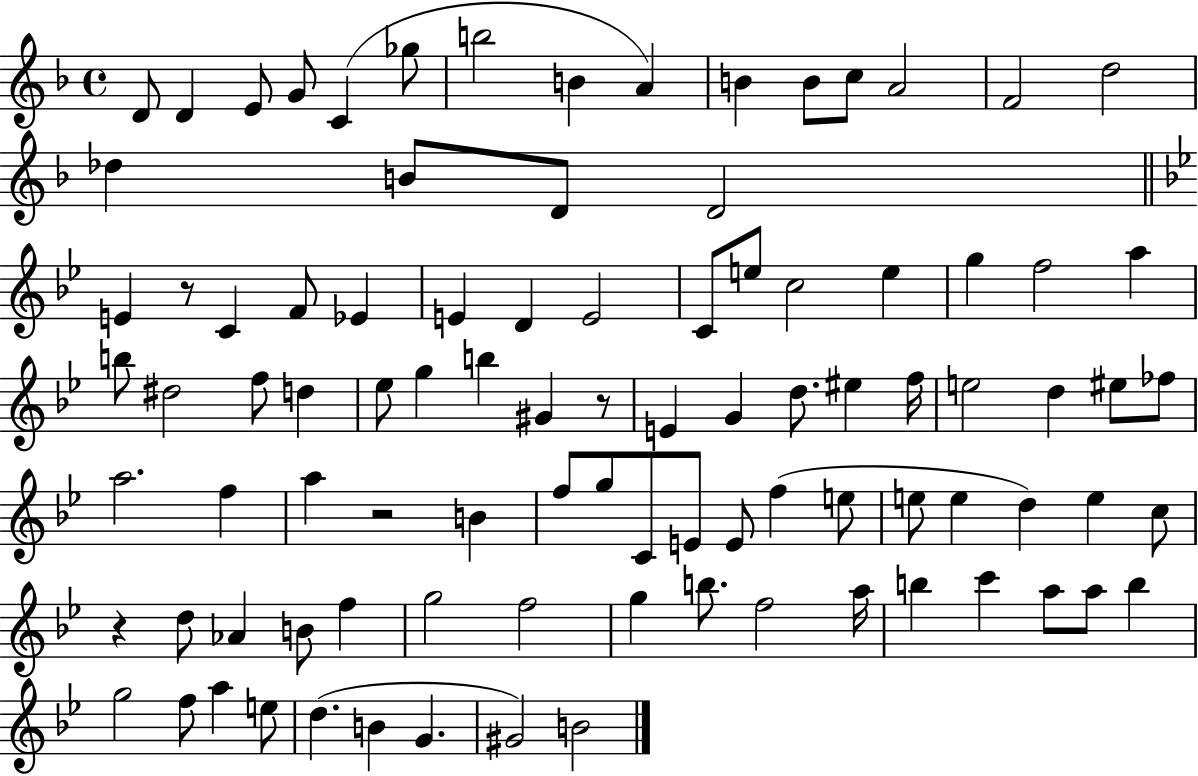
X:1
T:
M:C
L:1/8
K:F
D D2 E G (C2 _g | =b4 =B2 A2) | =B2 =B c A4 | F4 d4 |
_d2 =B =D =D4 ||
K:Bb
=E2 z C2 F _E2 | =E2 D2 =E4 | C =e c4 =e2 | g2 f4 a2 |
=b ^d4 f =d2 | e g2 =b2 ^G2 z | =E2 G2 d3/2 ^e2 f/2 | =e4 d2 ^e _f |
a6 f2 | a2 z4 =B2 | f g C =E =E (f2 =e | =e =e2 d2) =e2 c |
z2 d _A2 =B f2 | g4 f4 | g2 =b3/2 f4 a/2 | =b2 c'2 a a =b2 |
g4 f a2 =e | (d3 =B2 G3 | ^G4) =B4 |]